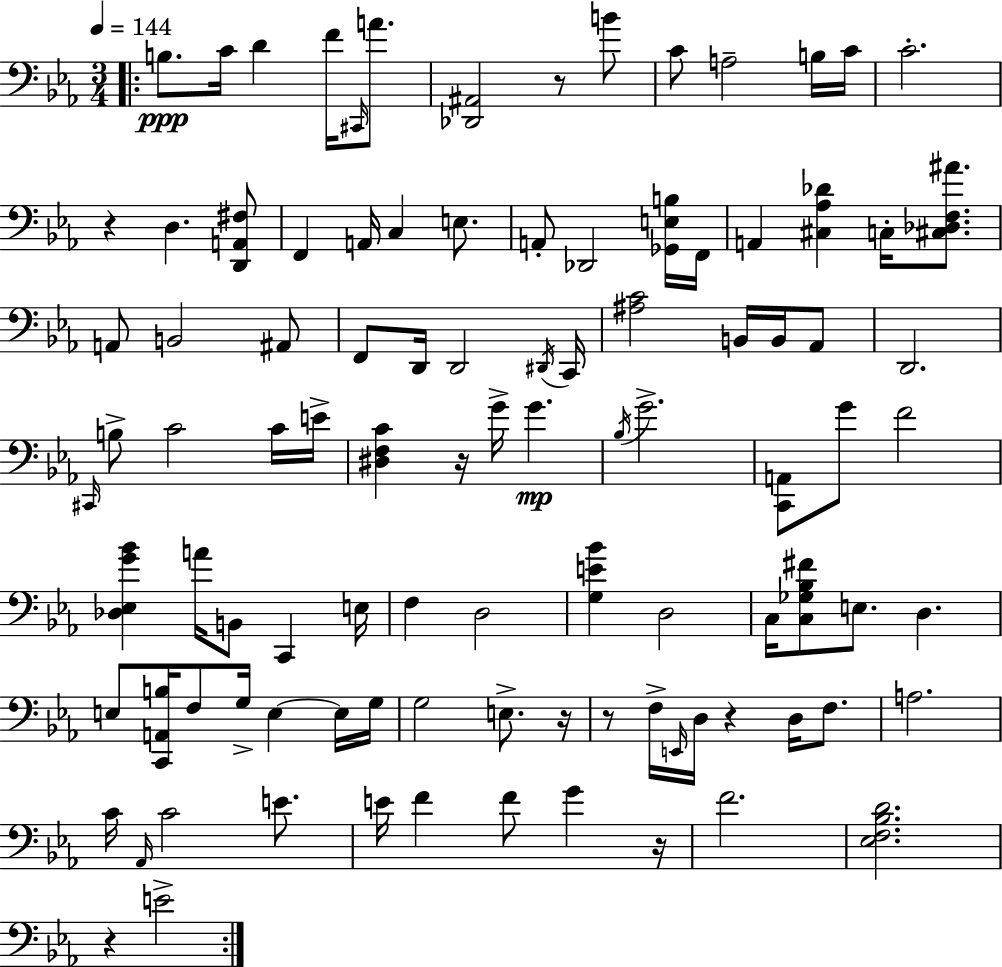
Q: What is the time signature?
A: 3/4